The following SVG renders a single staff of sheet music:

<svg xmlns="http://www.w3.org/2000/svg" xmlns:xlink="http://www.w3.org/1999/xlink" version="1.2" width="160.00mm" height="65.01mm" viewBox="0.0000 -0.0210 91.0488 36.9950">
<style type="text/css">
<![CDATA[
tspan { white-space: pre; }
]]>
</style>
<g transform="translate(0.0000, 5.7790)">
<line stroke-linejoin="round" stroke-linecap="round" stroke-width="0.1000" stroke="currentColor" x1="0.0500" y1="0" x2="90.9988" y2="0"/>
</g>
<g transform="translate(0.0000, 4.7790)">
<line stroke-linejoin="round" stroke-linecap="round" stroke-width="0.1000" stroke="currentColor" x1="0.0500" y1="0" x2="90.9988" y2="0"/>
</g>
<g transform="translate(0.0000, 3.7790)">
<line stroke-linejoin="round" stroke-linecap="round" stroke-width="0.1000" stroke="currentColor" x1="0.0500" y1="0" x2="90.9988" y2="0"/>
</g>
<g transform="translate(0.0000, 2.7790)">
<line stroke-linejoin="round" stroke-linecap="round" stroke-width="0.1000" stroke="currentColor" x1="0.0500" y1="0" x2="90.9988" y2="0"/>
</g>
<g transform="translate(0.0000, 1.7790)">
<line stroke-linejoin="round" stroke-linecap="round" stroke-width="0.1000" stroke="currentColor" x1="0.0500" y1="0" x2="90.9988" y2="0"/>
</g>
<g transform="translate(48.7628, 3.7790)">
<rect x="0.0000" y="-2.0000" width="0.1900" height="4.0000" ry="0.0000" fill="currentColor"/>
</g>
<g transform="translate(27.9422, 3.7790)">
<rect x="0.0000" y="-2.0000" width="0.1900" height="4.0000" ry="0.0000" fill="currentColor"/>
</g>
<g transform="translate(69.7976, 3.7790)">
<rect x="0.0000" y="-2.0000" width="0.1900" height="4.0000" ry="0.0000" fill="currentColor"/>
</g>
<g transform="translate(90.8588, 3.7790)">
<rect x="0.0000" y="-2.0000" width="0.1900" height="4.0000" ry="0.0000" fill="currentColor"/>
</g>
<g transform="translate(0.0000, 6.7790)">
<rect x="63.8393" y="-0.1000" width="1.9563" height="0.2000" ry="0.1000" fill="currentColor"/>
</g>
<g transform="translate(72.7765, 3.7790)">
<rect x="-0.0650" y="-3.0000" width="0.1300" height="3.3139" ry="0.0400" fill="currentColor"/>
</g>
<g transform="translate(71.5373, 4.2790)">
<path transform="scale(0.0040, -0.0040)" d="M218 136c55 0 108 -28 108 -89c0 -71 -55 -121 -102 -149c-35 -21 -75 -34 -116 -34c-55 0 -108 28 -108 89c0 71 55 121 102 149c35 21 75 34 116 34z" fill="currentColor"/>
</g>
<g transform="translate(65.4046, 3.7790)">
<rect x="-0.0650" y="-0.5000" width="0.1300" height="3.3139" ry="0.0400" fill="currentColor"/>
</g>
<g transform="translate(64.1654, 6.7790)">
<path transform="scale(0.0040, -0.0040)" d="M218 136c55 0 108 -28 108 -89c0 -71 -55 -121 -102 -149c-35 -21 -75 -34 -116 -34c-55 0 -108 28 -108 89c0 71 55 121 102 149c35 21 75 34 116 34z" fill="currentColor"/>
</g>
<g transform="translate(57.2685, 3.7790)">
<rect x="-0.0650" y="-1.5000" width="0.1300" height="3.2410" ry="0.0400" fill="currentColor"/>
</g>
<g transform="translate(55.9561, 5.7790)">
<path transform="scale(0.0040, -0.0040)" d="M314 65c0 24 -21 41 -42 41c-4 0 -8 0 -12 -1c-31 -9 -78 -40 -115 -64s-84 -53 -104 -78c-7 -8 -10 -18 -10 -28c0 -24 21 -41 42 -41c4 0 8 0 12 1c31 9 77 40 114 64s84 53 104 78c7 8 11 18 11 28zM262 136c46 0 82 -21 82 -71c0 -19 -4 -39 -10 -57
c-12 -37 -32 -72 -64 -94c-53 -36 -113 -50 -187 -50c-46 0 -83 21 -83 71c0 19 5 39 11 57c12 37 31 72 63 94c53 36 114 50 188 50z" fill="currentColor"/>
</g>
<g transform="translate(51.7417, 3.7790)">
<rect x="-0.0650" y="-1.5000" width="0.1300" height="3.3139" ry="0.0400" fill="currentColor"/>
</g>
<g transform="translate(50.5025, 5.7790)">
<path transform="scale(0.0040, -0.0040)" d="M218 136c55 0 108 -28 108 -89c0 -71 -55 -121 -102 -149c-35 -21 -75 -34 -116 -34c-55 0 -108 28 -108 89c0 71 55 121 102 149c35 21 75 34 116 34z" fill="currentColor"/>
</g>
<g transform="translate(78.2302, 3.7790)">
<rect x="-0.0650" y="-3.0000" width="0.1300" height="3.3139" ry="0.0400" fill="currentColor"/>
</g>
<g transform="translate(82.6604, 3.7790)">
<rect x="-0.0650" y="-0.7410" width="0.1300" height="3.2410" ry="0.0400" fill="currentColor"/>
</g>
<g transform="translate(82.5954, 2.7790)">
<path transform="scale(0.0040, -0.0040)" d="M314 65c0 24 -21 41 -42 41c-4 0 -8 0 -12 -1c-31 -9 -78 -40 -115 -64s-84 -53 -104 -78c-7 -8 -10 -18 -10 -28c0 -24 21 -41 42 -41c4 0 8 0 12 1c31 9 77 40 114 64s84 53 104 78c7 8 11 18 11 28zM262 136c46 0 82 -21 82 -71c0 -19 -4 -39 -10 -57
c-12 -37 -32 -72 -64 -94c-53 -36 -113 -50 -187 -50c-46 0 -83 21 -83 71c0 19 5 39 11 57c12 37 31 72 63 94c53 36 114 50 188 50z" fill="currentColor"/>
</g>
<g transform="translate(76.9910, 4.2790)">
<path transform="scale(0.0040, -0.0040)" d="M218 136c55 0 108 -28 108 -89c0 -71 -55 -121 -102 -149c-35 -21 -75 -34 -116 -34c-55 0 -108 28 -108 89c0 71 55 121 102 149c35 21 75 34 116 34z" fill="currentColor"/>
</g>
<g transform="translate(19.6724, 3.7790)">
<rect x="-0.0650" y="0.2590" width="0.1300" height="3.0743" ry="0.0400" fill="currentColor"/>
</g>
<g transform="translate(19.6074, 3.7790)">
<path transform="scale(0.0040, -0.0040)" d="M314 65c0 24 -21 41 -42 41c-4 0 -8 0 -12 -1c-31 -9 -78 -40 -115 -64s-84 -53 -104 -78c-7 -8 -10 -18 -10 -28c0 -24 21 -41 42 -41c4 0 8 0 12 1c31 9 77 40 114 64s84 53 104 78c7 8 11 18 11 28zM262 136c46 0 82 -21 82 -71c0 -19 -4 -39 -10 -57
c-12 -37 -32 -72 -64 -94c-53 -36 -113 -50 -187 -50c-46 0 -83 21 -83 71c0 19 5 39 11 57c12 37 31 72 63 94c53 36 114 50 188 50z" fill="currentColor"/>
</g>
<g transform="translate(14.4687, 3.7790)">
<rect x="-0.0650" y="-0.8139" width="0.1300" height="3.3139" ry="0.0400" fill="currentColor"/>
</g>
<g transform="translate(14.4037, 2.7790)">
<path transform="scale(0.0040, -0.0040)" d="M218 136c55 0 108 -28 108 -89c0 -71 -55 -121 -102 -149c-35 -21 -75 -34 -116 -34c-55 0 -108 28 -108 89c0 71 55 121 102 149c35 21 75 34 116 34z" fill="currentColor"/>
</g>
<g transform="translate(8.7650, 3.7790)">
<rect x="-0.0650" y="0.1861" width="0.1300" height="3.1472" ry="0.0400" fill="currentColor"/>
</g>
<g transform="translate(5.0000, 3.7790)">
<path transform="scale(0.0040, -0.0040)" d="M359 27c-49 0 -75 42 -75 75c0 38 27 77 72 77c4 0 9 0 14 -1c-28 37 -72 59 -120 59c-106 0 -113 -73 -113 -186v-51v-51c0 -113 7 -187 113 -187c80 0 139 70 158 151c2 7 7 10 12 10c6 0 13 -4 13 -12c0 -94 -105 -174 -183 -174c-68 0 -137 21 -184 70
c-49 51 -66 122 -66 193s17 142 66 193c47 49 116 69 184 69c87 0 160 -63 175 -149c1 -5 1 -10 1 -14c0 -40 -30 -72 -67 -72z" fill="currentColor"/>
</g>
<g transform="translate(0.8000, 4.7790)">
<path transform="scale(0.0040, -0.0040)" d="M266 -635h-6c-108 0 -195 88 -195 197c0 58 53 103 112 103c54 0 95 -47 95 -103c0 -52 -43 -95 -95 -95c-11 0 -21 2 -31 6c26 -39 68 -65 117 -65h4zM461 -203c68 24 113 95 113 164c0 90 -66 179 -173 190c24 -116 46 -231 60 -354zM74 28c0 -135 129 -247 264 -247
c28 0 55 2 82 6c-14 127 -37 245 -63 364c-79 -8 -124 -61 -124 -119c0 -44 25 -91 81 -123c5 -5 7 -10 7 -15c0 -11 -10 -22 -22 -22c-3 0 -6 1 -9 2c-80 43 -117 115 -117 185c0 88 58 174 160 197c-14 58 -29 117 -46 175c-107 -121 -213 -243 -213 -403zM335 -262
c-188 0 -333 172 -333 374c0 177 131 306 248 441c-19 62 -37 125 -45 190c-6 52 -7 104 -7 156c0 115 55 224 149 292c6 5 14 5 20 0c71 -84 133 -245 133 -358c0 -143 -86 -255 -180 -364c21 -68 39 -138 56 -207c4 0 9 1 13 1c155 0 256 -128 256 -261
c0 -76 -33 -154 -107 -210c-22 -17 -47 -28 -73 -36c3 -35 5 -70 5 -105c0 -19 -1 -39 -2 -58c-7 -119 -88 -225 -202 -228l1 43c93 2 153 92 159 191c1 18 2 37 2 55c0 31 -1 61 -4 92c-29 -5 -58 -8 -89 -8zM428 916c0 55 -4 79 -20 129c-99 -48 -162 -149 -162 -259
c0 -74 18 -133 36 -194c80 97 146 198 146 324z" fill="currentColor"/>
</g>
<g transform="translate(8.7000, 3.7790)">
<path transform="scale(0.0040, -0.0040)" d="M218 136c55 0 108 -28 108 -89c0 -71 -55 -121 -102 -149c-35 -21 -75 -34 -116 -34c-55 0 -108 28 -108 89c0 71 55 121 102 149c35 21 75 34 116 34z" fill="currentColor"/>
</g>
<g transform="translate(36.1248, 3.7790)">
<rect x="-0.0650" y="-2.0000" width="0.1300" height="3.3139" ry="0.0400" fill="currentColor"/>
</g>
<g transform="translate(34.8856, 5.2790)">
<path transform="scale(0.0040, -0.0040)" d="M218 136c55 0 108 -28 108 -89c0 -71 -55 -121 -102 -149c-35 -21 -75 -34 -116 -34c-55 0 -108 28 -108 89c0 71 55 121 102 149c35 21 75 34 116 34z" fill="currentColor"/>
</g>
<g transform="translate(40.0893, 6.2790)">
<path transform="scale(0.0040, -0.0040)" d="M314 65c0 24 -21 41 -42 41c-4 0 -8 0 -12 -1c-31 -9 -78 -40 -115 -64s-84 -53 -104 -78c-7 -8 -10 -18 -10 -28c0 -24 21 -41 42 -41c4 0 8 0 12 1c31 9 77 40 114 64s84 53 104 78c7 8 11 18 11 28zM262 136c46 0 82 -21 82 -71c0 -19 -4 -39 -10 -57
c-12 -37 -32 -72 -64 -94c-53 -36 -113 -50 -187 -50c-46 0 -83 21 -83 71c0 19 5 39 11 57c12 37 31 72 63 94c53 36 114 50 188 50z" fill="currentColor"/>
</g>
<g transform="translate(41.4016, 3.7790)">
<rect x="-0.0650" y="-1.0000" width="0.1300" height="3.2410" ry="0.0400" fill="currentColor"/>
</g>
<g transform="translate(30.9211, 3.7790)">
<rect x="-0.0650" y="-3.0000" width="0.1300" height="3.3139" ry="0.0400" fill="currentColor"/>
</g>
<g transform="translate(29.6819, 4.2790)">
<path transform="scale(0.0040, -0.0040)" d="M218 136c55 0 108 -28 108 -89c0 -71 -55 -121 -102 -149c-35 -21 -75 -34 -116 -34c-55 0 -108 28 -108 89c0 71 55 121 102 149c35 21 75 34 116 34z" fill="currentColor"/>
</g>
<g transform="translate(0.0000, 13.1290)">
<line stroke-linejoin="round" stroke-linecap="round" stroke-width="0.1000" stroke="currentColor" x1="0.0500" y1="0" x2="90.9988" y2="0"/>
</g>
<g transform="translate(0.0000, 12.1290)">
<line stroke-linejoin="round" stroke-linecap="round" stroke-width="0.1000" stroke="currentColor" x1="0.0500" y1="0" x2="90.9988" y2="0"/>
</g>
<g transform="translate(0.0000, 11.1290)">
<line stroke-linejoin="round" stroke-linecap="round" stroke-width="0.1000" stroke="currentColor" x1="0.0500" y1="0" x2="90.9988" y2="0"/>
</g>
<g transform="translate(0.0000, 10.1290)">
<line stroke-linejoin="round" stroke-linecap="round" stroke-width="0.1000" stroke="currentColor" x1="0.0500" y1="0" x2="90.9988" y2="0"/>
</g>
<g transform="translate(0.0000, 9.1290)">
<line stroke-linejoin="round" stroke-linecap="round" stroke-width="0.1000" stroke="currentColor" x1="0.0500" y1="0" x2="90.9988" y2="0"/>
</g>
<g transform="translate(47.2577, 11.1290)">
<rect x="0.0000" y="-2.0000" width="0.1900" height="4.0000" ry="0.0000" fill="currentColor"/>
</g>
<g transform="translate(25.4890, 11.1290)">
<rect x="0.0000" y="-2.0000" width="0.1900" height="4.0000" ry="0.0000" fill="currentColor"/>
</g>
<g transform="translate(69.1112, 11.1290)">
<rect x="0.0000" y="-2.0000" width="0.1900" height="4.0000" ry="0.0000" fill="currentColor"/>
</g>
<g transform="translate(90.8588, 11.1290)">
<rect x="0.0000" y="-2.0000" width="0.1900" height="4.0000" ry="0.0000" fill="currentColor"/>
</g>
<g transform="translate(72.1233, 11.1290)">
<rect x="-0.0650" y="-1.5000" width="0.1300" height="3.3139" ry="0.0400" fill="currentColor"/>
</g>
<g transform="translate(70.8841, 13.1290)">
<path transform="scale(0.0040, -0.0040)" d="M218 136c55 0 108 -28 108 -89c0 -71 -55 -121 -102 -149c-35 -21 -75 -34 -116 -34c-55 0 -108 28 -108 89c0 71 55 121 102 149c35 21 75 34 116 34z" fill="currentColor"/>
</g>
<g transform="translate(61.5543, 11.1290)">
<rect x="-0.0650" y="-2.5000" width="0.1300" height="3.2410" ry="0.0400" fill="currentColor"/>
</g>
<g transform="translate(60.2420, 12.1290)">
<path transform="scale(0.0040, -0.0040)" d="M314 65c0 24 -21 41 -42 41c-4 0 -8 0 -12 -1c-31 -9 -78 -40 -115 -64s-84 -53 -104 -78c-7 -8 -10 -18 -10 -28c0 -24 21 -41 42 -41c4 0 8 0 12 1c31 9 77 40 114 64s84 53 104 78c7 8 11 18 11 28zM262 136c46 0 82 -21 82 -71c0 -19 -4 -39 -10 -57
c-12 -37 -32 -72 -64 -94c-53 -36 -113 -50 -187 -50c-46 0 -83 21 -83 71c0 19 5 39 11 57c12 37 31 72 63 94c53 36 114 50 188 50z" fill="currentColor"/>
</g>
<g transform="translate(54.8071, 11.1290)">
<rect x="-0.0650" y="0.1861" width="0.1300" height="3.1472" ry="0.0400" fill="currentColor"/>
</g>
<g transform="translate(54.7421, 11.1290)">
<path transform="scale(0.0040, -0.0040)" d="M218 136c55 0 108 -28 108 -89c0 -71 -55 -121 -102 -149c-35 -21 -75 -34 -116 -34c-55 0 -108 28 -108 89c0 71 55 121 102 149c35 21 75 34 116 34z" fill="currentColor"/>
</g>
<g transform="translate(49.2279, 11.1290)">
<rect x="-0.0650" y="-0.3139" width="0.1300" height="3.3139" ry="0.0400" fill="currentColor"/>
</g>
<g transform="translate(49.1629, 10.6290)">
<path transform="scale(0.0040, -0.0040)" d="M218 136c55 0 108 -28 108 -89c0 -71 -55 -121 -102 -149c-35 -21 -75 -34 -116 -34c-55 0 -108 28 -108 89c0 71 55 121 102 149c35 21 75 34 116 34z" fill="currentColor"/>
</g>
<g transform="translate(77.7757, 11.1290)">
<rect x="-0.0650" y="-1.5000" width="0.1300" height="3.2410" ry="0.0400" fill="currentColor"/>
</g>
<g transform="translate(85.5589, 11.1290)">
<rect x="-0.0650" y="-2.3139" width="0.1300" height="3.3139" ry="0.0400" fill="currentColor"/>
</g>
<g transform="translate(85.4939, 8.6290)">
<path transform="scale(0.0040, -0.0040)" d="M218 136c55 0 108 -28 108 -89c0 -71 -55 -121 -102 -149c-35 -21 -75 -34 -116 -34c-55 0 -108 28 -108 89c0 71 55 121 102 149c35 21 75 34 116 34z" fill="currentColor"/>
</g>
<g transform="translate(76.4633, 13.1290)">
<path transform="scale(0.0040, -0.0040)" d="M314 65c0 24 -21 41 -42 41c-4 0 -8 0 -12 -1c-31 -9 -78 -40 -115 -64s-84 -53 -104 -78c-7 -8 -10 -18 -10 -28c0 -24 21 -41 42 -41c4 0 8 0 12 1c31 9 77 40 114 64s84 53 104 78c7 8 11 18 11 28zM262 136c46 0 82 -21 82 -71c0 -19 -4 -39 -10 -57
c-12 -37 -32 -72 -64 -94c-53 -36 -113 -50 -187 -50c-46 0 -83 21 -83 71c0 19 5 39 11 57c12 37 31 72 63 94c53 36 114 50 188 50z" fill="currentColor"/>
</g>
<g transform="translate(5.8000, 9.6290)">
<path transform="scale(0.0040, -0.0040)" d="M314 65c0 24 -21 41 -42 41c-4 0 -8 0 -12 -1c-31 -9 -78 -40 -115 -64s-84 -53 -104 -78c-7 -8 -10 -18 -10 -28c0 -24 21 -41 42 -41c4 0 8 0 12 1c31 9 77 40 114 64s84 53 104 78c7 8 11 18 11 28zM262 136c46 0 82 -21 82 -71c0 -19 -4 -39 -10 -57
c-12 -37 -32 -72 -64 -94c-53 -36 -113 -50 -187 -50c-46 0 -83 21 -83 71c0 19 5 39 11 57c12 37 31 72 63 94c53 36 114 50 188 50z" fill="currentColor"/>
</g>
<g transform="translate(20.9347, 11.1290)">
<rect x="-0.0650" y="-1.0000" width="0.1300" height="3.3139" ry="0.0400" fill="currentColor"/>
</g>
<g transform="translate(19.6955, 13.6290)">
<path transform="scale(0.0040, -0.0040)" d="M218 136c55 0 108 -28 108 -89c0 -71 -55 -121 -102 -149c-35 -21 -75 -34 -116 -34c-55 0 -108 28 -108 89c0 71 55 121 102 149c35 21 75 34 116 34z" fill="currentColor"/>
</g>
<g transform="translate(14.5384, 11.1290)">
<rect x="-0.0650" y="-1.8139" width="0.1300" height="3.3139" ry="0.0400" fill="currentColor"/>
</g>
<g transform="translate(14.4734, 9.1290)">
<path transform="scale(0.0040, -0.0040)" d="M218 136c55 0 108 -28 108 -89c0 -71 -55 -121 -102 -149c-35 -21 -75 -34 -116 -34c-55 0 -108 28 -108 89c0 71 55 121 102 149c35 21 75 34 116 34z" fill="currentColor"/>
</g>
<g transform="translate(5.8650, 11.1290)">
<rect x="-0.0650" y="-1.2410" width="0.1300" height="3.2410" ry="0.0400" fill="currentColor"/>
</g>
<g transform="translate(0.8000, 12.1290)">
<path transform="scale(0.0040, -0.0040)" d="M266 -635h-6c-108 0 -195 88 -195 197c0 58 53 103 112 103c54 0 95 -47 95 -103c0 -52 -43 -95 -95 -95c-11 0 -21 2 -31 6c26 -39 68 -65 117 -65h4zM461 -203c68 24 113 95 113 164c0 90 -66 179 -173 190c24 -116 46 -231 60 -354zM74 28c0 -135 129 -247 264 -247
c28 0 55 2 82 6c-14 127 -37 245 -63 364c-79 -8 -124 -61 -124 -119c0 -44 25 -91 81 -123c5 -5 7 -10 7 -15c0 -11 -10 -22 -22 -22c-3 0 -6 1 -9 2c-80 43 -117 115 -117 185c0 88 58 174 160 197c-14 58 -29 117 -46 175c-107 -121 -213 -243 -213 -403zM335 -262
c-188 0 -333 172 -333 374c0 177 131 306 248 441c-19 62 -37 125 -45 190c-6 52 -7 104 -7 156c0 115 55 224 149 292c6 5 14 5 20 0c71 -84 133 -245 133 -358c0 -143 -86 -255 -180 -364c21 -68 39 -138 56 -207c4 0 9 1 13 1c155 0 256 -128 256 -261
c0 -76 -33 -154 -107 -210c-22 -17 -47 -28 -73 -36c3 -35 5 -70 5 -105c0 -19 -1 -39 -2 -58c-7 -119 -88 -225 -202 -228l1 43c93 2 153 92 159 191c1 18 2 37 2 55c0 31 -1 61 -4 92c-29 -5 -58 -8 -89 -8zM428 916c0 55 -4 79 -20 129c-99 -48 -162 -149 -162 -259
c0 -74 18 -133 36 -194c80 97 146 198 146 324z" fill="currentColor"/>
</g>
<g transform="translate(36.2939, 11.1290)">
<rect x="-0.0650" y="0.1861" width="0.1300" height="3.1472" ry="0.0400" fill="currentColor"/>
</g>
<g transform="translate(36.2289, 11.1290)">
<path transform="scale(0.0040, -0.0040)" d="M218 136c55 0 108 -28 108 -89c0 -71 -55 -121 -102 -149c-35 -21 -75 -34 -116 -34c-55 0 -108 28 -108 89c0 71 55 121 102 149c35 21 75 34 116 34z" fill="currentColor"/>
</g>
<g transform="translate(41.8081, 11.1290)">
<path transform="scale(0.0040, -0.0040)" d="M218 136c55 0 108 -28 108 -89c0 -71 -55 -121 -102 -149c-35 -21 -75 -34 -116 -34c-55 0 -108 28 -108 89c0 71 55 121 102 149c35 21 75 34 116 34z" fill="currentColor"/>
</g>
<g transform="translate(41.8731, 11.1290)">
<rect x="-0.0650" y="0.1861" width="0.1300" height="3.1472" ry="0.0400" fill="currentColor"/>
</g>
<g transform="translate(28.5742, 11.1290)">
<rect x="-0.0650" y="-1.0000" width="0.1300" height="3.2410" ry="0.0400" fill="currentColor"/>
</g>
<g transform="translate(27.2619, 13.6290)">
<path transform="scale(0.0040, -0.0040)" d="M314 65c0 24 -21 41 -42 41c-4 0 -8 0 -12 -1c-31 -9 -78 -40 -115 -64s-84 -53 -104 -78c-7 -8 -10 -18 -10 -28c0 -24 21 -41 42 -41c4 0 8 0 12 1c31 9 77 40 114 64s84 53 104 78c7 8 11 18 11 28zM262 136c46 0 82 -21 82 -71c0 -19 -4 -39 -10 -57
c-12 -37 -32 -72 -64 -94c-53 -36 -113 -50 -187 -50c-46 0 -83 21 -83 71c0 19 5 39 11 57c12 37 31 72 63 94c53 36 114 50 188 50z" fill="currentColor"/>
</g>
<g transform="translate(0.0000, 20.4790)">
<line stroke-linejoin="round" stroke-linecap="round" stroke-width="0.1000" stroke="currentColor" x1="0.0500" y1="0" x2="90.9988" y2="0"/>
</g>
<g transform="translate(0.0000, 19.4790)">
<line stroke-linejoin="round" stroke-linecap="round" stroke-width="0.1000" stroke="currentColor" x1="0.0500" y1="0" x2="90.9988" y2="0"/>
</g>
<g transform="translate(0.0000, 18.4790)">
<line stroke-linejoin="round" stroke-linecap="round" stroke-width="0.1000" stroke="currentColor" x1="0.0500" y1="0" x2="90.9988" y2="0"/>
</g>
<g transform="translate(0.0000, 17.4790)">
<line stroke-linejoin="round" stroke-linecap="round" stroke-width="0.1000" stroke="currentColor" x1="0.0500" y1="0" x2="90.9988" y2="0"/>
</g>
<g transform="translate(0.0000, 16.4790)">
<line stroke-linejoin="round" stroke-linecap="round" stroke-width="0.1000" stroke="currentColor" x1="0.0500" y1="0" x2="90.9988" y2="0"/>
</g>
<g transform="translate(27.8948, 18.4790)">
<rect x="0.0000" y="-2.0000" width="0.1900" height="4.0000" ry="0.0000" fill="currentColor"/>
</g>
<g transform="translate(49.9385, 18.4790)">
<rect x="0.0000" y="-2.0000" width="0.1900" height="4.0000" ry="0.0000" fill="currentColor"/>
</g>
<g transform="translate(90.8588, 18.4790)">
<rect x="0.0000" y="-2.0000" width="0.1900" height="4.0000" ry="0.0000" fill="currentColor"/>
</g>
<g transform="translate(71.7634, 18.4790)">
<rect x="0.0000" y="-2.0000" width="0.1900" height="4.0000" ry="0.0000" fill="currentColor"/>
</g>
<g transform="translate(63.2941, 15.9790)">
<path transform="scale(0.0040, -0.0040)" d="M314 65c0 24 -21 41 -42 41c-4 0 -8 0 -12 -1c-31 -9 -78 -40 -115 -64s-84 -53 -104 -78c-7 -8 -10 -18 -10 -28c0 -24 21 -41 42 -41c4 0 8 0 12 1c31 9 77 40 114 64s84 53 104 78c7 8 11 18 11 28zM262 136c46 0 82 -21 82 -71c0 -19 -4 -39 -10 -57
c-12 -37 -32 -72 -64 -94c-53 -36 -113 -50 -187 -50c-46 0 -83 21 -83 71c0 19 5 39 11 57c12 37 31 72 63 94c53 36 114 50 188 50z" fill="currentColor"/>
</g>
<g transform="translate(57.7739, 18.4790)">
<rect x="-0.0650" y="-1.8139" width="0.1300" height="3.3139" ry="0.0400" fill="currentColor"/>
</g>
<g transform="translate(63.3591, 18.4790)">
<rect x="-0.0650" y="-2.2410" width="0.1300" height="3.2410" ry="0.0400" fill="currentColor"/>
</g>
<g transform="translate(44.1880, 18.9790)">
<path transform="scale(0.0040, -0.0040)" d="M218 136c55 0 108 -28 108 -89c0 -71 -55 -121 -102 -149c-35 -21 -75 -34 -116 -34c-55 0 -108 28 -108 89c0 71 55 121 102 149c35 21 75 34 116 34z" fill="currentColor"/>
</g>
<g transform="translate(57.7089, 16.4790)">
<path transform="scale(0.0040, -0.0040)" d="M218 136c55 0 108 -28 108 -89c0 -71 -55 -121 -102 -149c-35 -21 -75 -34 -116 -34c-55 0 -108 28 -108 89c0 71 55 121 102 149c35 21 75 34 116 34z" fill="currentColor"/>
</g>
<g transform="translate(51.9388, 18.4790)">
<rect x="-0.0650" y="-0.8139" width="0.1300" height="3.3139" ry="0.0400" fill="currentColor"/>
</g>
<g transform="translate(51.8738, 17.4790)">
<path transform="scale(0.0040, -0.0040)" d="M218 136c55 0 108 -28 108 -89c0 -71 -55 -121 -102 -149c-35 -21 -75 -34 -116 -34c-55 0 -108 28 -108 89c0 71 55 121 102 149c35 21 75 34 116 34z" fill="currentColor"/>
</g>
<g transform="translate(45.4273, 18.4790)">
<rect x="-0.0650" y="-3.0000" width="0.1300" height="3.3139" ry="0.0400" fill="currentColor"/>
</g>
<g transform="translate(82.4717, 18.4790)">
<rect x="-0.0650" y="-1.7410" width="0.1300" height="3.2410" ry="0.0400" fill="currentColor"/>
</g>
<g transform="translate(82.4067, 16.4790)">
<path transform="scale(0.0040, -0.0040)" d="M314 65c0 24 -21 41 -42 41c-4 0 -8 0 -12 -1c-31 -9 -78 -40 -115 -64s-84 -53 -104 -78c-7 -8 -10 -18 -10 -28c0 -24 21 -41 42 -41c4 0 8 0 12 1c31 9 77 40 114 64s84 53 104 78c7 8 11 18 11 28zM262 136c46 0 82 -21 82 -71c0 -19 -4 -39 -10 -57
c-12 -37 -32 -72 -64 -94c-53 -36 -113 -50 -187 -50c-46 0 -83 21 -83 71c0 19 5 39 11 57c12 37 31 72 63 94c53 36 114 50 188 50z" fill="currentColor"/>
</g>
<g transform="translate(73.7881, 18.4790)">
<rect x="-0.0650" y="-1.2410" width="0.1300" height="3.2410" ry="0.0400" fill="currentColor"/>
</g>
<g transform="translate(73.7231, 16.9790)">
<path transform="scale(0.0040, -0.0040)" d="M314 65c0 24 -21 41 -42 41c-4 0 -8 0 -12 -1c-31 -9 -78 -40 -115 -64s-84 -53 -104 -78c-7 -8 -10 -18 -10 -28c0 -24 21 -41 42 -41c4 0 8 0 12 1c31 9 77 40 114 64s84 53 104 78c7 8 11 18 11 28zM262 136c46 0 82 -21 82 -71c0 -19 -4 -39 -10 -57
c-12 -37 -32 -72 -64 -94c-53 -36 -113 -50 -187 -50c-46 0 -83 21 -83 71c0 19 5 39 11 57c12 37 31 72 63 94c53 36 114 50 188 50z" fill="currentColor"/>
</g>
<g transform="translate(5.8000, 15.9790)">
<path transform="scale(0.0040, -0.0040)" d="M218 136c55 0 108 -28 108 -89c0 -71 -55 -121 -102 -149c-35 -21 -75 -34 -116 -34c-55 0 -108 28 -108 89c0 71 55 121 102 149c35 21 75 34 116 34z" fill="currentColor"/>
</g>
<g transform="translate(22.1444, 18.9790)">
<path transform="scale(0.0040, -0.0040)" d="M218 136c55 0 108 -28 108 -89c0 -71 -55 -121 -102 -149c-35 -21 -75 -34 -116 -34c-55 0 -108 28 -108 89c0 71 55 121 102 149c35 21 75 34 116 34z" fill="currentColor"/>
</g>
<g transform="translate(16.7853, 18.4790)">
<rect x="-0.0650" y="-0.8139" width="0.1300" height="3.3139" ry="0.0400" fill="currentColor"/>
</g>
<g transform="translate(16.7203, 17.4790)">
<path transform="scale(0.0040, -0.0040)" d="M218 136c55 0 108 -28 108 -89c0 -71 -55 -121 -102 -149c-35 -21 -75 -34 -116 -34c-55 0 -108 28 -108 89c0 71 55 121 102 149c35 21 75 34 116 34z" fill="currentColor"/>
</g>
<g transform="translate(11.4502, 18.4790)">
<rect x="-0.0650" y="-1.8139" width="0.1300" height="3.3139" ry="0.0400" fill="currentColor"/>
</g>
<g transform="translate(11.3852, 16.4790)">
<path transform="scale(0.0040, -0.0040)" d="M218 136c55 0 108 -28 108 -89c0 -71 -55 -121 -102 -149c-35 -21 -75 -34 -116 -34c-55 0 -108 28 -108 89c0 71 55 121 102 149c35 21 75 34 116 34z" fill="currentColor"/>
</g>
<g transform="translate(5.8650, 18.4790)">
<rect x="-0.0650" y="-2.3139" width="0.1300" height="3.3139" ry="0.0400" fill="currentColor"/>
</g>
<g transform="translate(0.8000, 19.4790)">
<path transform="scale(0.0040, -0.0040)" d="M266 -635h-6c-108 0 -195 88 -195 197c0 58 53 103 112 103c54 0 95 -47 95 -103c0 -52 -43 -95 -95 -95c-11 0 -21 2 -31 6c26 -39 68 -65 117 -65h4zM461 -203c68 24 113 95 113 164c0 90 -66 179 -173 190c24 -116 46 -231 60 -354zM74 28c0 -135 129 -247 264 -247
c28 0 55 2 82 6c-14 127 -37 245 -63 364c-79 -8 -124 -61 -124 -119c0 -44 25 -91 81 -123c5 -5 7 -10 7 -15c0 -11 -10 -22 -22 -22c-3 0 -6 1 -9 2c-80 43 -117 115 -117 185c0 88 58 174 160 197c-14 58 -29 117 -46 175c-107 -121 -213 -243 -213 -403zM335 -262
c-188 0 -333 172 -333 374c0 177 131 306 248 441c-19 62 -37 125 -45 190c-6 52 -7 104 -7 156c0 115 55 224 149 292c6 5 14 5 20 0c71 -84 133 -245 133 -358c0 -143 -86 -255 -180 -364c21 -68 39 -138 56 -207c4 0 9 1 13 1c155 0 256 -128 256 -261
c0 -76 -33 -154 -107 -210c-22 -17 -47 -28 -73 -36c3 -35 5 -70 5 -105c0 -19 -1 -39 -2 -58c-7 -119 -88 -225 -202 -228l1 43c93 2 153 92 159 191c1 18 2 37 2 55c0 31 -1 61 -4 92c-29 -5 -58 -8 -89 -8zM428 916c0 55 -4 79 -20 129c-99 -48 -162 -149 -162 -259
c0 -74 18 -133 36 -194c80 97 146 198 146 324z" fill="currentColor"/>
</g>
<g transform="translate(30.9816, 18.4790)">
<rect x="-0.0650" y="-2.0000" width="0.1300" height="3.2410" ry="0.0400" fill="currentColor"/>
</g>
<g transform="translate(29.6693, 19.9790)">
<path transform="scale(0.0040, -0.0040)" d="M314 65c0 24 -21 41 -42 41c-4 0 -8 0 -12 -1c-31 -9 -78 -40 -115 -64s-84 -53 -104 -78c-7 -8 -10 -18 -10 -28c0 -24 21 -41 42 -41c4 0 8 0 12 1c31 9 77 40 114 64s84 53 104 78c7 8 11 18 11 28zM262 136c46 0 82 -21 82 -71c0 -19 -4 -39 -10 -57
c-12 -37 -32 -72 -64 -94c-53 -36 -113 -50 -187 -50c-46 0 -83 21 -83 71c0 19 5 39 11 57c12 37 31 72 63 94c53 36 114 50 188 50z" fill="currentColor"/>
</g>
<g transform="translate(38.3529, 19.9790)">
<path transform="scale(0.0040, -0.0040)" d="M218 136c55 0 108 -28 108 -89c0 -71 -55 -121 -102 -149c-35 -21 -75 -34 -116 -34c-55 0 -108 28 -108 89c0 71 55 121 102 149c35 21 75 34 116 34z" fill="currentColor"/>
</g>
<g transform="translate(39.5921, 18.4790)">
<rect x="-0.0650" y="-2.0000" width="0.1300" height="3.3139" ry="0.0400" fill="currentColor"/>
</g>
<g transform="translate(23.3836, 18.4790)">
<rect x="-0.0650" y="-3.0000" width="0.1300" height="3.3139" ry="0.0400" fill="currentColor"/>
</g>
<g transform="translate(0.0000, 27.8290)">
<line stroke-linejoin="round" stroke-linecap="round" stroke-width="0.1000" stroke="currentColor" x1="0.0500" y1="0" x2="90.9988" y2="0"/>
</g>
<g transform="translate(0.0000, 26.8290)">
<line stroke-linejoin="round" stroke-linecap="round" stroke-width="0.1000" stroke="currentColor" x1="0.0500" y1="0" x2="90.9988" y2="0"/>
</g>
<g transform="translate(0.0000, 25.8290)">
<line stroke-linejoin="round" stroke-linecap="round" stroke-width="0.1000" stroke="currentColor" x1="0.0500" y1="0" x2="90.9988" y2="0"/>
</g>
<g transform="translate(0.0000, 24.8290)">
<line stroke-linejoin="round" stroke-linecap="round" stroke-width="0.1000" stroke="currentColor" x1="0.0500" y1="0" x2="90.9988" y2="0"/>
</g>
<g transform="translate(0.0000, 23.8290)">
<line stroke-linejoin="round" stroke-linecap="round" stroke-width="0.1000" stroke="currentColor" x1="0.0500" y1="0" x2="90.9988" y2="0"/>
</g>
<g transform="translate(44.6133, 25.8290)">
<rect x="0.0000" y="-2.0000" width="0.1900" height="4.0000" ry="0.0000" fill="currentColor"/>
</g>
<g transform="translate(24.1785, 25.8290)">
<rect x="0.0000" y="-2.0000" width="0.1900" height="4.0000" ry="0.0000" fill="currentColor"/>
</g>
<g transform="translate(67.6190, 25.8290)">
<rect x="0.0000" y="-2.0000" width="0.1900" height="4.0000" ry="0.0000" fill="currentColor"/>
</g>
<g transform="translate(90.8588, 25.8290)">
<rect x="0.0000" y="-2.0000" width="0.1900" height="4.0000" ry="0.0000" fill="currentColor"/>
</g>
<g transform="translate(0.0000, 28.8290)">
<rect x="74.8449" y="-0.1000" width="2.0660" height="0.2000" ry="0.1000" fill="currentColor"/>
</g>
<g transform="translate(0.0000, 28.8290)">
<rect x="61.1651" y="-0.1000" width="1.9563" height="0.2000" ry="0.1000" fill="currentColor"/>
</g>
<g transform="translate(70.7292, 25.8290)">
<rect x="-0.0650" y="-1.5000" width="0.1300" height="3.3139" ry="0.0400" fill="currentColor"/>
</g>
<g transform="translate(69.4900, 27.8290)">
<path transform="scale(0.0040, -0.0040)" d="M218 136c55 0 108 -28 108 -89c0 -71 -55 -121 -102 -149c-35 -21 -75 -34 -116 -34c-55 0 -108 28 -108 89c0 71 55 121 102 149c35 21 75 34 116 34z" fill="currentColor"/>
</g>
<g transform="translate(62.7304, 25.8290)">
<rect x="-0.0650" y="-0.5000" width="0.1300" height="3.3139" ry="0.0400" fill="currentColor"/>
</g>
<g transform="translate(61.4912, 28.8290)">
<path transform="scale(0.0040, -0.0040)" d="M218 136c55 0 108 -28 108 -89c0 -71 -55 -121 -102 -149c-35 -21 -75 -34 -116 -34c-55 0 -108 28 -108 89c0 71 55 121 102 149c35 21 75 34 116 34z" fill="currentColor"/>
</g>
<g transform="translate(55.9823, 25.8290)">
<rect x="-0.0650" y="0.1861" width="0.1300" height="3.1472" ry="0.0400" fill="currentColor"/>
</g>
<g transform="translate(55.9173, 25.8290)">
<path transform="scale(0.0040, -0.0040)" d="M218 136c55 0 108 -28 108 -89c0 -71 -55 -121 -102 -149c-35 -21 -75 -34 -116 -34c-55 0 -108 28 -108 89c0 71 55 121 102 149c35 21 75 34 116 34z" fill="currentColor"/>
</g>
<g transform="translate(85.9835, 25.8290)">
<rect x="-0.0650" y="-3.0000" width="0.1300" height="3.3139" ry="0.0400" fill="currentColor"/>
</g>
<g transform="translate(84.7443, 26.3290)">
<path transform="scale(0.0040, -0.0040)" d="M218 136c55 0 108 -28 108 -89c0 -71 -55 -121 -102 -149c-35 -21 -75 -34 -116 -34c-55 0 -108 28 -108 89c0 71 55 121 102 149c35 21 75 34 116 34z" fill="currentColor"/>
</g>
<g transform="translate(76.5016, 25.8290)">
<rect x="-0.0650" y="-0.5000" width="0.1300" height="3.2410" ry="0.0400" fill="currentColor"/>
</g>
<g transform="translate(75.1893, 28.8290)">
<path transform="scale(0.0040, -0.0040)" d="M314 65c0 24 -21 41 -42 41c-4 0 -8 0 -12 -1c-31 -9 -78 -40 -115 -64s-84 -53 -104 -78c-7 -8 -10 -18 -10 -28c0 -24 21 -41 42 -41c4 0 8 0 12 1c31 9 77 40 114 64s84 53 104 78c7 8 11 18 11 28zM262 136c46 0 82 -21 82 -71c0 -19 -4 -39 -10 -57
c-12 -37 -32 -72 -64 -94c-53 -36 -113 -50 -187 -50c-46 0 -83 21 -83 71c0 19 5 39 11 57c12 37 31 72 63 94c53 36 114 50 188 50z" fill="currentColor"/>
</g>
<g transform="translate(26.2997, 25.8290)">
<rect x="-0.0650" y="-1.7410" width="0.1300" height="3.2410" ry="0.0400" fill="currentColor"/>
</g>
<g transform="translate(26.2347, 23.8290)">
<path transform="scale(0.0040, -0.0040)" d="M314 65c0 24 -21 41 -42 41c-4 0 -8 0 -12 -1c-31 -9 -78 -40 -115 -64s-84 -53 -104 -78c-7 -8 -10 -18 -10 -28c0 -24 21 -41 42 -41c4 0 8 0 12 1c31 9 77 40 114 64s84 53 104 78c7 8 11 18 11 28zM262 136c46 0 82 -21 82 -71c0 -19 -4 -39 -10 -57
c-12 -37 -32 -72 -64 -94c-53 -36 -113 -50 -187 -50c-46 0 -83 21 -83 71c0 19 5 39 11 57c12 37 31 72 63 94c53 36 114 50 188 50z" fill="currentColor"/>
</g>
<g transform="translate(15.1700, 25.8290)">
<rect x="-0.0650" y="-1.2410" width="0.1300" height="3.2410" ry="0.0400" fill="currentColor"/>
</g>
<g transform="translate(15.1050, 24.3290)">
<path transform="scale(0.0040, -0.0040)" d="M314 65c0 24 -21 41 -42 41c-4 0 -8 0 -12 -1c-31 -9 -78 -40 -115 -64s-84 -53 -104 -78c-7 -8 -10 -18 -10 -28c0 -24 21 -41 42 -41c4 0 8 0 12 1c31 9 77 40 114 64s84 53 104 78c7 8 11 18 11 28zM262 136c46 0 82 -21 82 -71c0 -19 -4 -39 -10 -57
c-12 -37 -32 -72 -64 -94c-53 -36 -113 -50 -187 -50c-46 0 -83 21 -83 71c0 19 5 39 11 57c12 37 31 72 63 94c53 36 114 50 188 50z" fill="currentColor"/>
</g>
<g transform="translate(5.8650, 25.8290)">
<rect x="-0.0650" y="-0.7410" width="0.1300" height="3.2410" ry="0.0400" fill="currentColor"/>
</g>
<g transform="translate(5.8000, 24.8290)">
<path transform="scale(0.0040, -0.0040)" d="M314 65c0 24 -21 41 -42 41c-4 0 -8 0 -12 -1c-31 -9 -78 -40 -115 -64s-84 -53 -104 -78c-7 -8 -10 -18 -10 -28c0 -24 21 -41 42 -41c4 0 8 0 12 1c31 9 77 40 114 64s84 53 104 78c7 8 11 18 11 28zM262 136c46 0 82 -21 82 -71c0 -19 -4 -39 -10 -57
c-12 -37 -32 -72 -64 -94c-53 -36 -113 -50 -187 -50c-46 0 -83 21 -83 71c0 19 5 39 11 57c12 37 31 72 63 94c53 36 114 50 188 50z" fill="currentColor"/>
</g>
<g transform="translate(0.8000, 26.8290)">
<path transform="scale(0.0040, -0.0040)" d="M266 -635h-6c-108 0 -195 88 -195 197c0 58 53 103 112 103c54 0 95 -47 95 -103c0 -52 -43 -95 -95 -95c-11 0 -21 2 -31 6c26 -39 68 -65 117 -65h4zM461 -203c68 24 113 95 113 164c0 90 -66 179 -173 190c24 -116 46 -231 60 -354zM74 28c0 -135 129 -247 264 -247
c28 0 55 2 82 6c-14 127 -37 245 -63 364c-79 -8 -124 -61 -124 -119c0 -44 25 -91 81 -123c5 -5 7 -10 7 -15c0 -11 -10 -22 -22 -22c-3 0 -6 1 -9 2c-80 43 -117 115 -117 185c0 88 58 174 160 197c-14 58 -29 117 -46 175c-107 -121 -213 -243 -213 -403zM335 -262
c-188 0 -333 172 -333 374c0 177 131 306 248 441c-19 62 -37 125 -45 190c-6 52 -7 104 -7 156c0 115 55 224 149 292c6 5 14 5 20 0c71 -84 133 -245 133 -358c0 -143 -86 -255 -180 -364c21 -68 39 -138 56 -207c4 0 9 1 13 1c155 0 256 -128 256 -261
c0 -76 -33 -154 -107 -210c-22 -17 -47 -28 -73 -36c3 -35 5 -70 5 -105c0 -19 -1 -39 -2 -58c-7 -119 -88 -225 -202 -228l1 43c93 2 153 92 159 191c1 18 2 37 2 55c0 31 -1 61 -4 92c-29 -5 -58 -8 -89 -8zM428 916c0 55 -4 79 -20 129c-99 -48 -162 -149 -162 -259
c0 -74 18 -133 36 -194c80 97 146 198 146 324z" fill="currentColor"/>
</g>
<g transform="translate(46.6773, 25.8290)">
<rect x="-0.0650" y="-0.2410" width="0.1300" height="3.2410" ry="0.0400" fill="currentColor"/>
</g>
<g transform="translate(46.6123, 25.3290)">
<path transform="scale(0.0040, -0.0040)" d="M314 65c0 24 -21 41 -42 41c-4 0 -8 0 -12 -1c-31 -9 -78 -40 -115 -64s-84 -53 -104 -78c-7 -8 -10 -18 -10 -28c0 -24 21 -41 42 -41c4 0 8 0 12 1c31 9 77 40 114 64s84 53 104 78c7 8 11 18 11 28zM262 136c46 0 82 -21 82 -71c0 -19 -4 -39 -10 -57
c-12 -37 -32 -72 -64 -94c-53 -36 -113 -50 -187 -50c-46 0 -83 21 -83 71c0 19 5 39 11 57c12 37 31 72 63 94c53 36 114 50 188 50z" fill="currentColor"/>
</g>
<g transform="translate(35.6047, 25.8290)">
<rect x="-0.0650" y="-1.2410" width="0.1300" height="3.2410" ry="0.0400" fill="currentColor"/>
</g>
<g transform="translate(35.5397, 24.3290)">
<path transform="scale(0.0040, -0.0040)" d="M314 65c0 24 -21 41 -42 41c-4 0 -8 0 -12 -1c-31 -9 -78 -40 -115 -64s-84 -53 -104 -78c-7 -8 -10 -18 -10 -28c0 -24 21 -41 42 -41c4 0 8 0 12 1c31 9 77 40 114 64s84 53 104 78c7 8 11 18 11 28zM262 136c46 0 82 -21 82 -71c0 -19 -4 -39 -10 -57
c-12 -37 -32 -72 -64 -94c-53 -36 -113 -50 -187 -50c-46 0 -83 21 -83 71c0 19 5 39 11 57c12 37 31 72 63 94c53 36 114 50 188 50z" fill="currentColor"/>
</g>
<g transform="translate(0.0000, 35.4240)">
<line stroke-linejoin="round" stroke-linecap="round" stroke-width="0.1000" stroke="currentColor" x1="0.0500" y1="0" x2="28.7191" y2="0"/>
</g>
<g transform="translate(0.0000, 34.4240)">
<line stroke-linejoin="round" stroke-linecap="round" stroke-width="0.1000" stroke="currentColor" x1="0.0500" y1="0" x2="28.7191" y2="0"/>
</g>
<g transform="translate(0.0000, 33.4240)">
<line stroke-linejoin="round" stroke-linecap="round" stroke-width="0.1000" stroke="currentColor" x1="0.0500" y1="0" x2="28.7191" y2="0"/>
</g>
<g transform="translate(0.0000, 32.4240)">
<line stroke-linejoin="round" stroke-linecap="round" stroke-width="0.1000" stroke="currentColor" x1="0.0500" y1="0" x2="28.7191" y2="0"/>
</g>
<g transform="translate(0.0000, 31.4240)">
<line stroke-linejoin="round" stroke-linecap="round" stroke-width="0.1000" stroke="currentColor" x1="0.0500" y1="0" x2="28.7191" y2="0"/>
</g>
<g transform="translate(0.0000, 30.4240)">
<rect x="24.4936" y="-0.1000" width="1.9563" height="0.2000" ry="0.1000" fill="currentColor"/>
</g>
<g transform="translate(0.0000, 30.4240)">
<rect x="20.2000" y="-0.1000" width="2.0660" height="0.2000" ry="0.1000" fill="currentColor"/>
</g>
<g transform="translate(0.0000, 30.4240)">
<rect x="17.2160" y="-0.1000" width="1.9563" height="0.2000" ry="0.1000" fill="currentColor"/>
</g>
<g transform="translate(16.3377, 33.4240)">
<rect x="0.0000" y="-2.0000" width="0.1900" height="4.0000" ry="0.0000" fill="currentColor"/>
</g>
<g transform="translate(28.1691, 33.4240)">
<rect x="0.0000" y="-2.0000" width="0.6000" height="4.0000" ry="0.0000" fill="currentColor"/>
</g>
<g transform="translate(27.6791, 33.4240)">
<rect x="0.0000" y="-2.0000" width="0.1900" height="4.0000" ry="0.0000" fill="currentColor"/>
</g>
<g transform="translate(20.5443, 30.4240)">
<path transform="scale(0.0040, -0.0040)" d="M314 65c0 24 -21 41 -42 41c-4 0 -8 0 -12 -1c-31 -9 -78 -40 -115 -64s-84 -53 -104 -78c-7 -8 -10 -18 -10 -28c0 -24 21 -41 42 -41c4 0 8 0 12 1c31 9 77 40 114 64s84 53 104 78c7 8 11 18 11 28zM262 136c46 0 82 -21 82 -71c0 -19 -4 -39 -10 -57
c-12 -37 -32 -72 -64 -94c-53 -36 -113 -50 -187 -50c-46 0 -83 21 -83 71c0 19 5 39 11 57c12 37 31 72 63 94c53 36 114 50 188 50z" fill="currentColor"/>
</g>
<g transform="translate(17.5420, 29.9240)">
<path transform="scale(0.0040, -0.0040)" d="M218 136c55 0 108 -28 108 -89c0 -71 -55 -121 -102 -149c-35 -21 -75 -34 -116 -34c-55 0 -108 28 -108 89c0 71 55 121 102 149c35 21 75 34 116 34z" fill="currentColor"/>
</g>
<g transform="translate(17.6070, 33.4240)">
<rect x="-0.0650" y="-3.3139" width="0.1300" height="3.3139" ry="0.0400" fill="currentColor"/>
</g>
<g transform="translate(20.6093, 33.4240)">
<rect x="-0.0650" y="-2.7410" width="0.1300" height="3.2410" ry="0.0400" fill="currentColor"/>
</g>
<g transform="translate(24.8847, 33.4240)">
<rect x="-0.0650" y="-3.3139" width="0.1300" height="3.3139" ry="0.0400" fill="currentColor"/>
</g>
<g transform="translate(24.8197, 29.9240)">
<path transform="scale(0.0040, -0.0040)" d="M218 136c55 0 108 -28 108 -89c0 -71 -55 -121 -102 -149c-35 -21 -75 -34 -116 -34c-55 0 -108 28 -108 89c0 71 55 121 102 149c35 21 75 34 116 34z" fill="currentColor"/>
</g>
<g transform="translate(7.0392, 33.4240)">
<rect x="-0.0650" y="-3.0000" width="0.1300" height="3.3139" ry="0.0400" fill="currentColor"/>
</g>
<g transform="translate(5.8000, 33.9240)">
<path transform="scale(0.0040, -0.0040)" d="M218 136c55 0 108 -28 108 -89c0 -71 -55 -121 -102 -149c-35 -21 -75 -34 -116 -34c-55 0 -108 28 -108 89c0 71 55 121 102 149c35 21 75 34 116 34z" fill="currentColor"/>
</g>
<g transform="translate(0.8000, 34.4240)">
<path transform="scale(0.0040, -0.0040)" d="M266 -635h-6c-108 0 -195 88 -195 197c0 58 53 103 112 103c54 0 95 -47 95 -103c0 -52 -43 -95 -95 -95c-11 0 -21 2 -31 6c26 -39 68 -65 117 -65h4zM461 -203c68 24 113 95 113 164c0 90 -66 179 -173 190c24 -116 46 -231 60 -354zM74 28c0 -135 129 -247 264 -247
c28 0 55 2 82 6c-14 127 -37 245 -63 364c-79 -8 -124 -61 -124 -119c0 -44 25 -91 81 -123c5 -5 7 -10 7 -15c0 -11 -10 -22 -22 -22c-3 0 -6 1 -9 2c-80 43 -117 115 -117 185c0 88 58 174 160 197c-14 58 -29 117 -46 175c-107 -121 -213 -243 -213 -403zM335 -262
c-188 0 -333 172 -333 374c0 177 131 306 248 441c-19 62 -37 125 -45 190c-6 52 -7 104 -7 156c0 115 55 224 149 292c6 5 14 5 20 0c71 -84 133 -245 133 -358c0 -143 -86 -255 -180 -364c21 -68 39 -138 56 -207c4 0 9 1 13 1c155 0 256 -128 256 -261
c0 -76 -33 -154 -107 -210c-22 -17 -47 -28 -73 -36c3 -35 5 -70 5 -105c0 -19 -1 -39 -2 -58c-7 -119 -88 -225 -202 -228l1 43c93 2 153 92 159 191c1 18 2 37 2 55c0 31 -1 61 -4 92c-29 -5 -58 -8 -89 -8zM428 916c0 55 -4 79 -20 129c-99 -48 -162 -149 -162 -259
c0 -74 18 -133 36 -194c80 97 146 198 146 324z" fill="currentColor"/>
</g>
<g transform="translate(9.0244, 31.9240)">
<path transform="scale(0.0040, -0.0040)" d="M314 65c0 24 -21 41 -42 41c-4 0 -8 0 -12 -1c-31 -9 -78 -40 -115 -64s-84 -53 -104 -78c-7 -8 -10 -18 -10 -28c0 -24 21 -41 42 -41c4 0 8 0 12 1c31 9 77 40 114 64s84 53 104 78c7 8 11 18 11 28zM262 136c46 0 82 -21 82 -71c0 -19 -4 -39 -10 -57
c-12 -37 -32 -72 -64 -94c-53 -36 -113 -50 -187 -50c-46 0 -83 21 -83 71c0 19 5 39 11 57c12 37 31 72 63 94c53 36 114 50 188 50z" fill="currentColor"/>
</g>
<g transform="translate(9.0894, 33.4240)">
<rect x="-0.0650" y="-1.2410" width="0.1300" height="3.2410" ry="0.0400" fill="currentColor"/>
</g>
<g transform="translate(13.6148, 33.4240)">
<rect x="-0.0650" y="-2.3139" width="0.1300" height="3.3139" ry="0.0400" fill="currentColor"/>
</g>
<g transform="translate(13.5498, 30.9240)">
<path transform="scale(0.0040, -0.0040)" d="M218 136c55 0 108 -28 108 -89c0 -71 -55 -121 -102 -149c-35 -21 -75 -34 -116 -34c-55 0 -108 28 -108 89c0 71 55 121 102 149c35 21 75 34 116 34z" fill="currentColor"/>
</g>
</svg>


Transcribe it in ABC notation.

X:1
T:
M:C
L:1/8
K:C
B2 d2 B4 | A2 F2 D4 | E2 E4 C2 | A2 A2 d4 |
e4 f2 D2 | D4 B2 B2 | c2 B2 G4 | E2 E4 g2 |
g2 f2 d2 A2 | F4 F2 A2 | d2 f2 g4 | e4 f4 |
d4 e4 | f4 e4 | c4 B2 C2 | E2 C4 A2 |
A2 e4 g2 | b2 a4 b2 |]